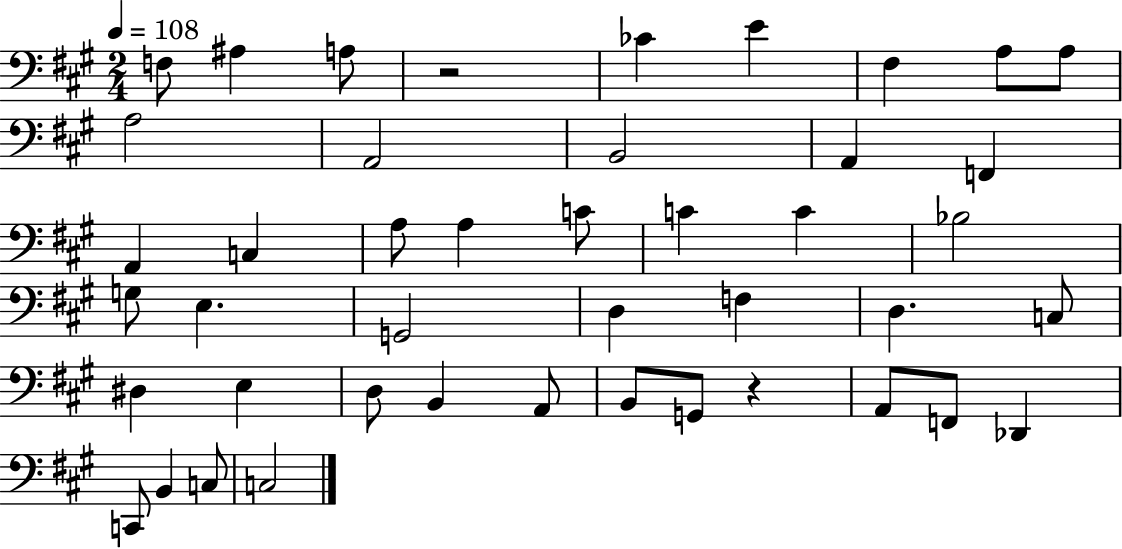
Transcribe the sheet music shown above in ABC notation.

X:1
T:
M:2/4
L:1/8
Q:1/4=108
K:A clef=bass
=F, ^A,2 =A, | z4 | _C2 E2 | F,2 A, A, |
A,4 | A,,4 | B,,4 | A,,2 =F,,2 |
A,,2 =C,2 | A, A,2 =C | =C2 =C2 | _B,4 |
=G, E,3 | =G,,4 | D,2 =F,2 | D,3 =C, |
^D,2 E,2 | D, B,,2 A,, | B,, =G,, z2 | A,, =F,, _D,,2 |
=C,, B,,2 =C, | =C,4 |]